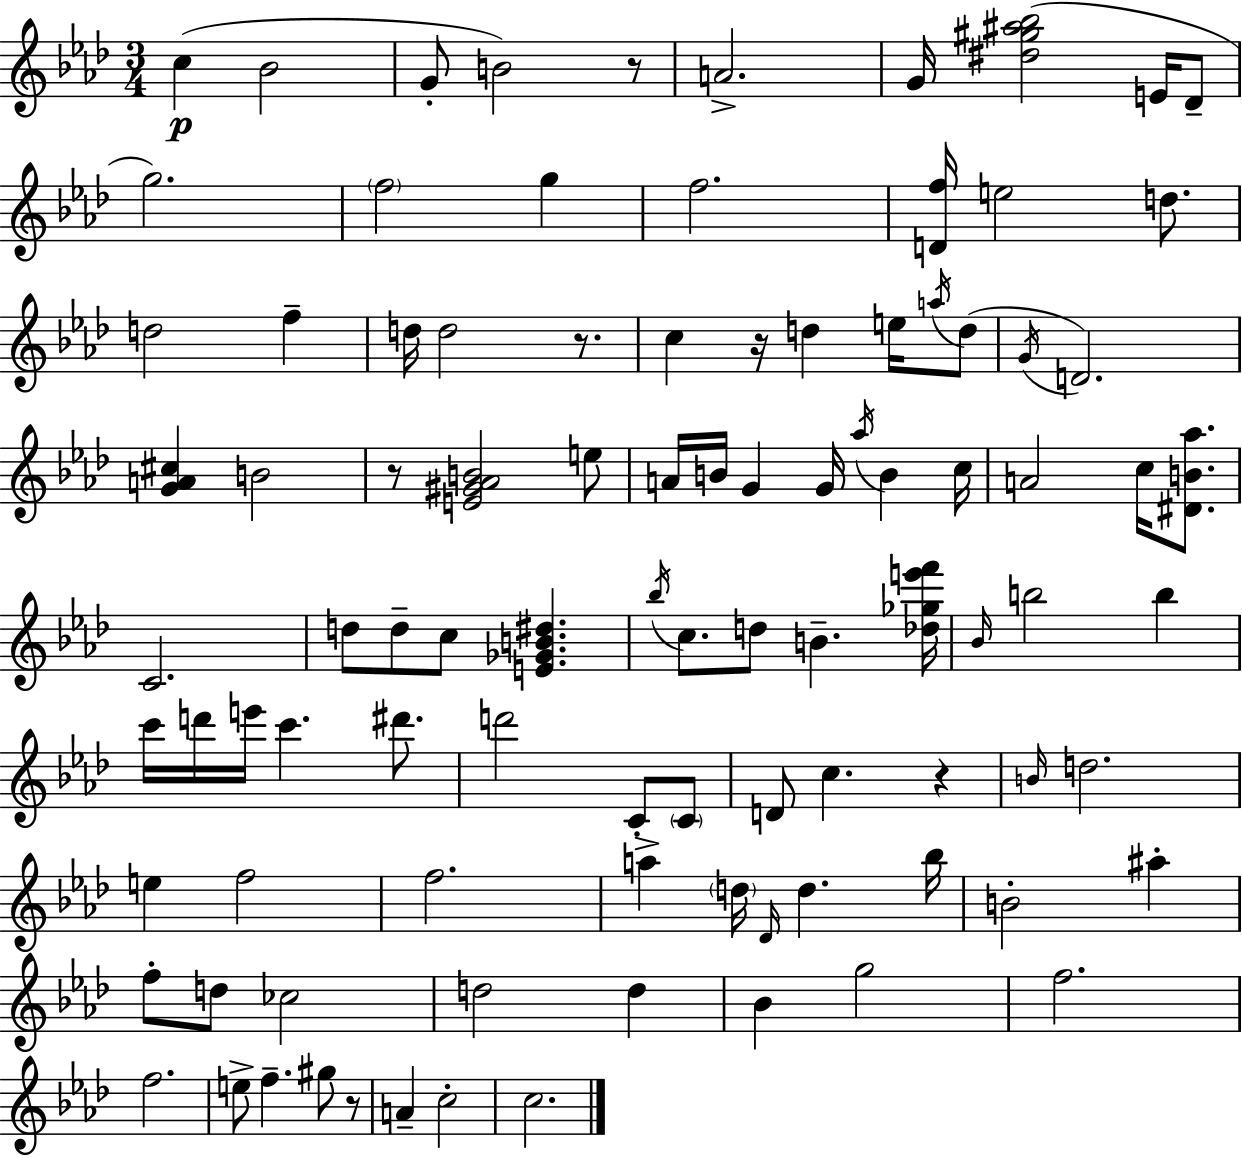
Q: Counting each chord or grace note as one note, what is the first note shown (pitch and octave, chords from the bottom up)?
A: C5